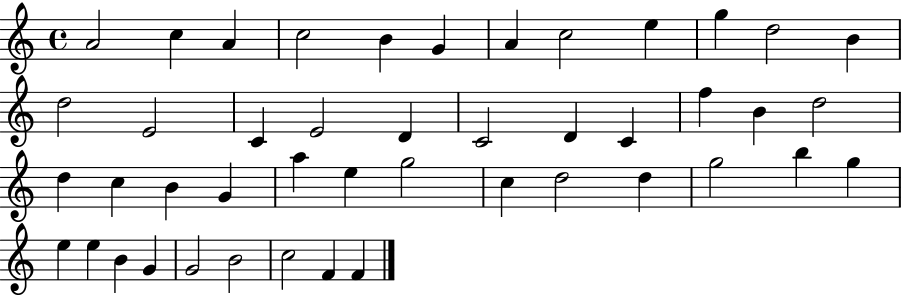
{
  \clef treble
  \time 4/4
  \defaultTimeSignature
  \key c \major
  a'2 c''4 a'4 | c''2 b'4 g'4 | a'4 c''2 e''4 | g''4 d''2 b'4 | \break d''2 e'2 | c'4 e'2 d'4 | c'2 d'4 c'4 | f''4 b'4 d''2 | \break d''4 c''4 b'4 g'4 | a''4 e''4 g''2 | c''4 d''2 d''4 | g''2 b''4 g''4 | \break e''4 e''4 b'4 g'4 | g'2 b'2 | c''2 f'4 f'4 | \bar "|."
}